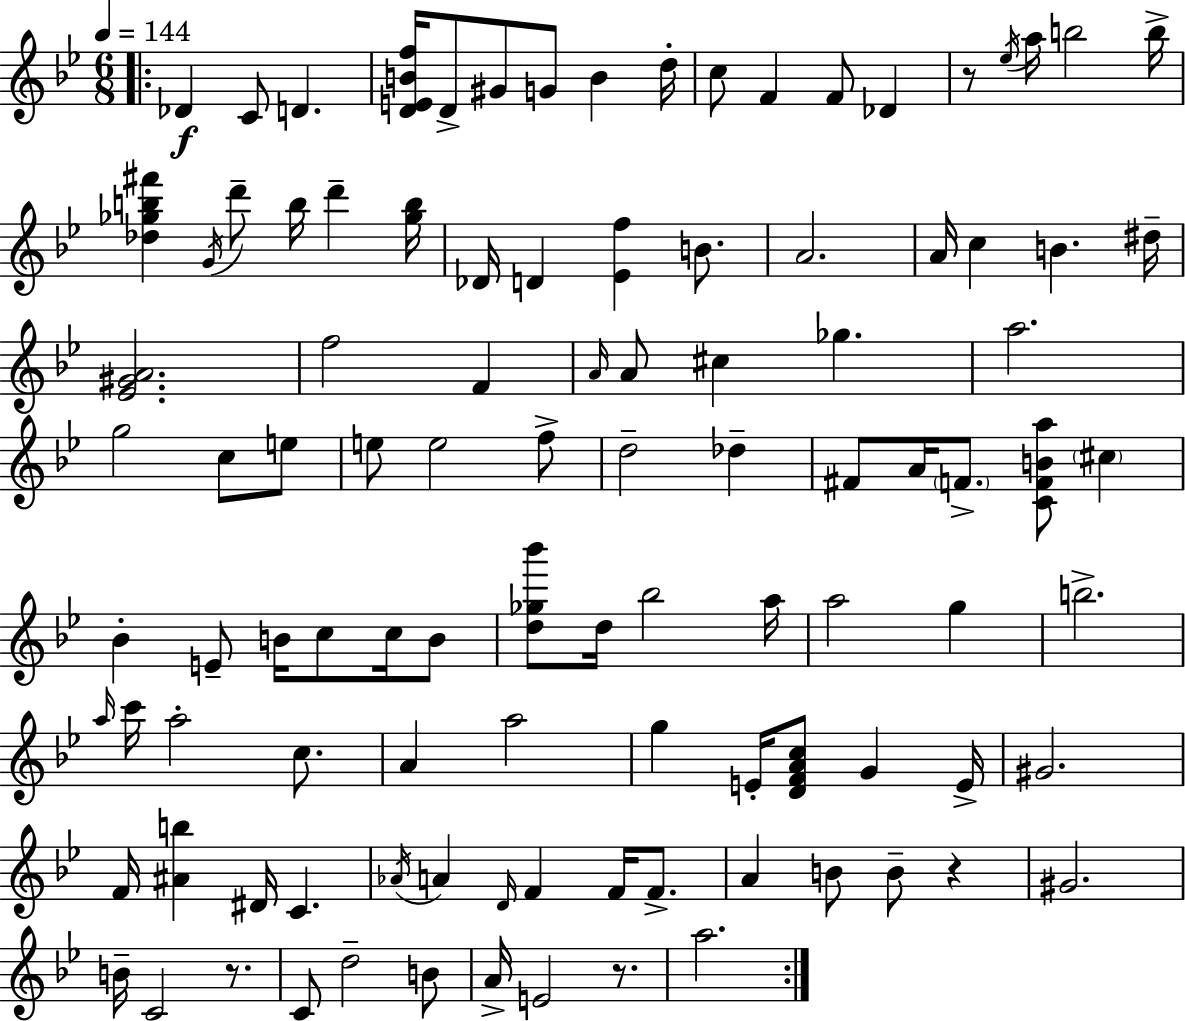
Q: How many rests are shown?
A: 4